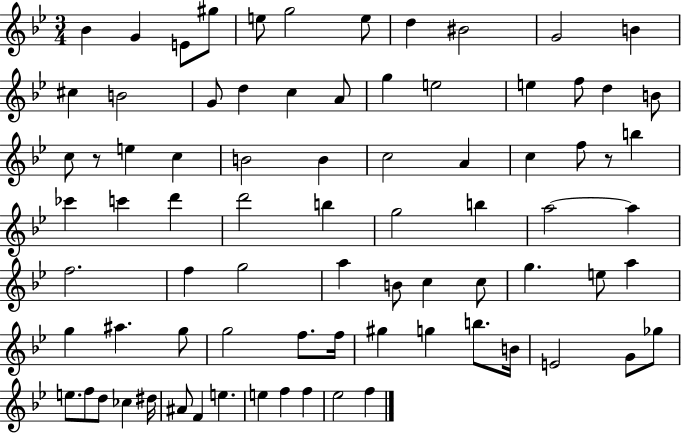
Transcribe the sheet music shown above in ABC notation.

X:1
T:
M:3/4
L:1/8
K:Bb
B2 G2 =E ^g | =e g4 =e | d2 ^B4 | G4 =B2 |
^c2 =B4 | G d2 c2 A | g2 =e4 | =e2 f d2 =B |
c z =e2 c2 | =B4 =B2 | c4 A2 | c2 f z =b2 |
_c'2 =c'2 d'2 | d'4 =b2 | g4 =b2 | a4- a2 |
f6 | f2 g4 | a2 =B c2 c | g3 =e a2 |
g2 ^a3 g | g4 f3/2 f/2 | ^g2 =g2 =b3/2 =B/2 | =E4 G _g |
=e3/2 f d _c2 ^d/2 | ^A F2 =e3 | =e2 f2 f2 | e4 f2 |]